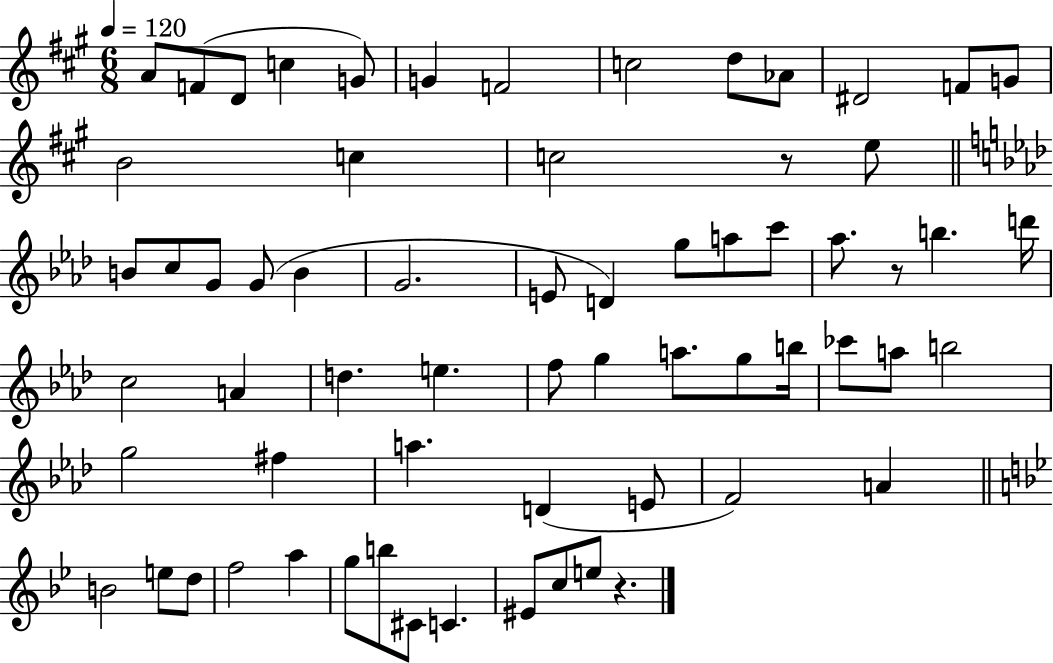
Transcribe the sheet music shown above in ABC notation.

X:1
T:
M:6/8
L:1/8
Q:1/4=120
K:A
A (=F D =c2 =G) | =G2 =F4 | =c4 d _A | ^D4 =F =G |
B4 =c2 | =c4 z e ||
K:Fm
=B c G (G =B2 | G6 | =E =D2) g =a c' | a3/2 z =b3 =d'/2 |
c4 =A2 | =d3 =e3 | f g2 =a3/2 g =b/2 | _c' =a =b4 |
g4 ^f2 | =a3 (=D2 =E | F4) =A2 ||
K:Gm
=B4 =e d | f4 a2 | g =b ^C =C3 | ^E c =e z3 |]